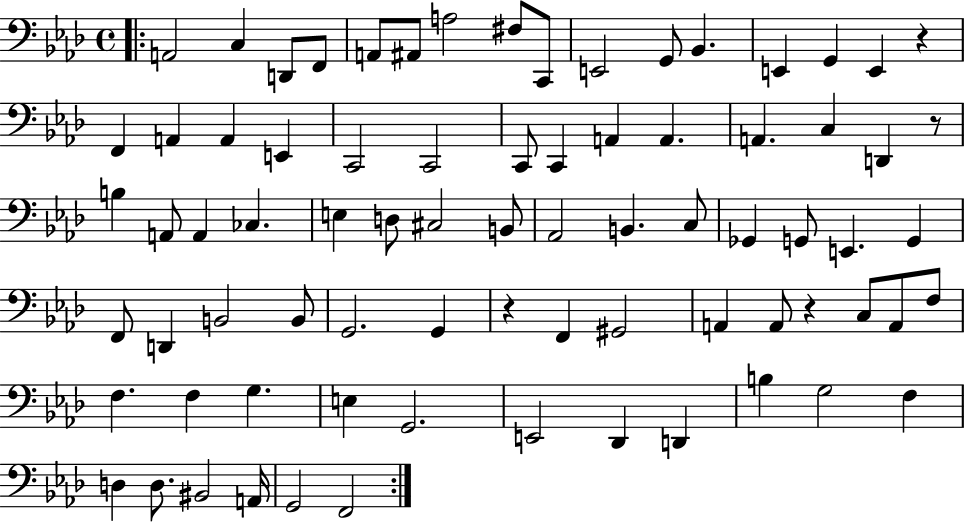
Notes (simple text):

A2/h C3/q D2/e F2/e A2/e A#2/e A3/h F#3/e C2/e E2/h G2/e Bb2/q. E2/q G2/q E2/q R/q F2/q A2/q A2/q E2/q C2/h C2/h C2/e C2/q A2/q A2/q. A2/q. C3/q D2/q R/e B3/q A2/e A2/q Cb3/q. E3/q D3/e C#3/h B2/e Ab2/h B2/q. C3/e Gb2/q G2/e E2/q. G2/q F2/e D2/q B2/h B2/e G2/h. G2/q R/q F2/q G#2/h A2/q A2/e R/q C3/e A2/e F3/e F3/q. F3/q G3/q. E3/q G2/h. E2/h Db2/q D2/q B3/q G3/h F3/q D3/q D3/e. B#2/h A2/s G2/h F2/h